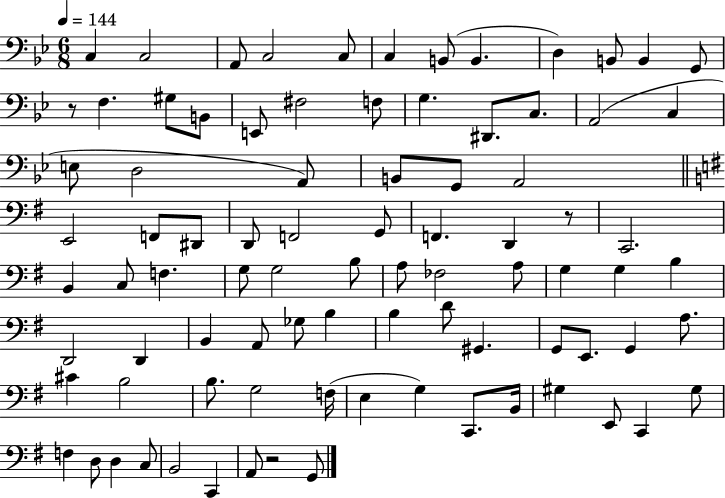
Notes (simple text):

C3/q C3/h A2/e C3/h C3/e C3/q B2/e B2/q. D3/q B2/e B2/q G2/e R/e F3/q. G#3/e B2/e E2/e F#3/h F3/e G3/q. D#2/e. C3/e. A2/h C3/q E3/e D3/h A2/e B2/e G2/e A2/h E2/h F2/e D#2/e D2/e F2/h G2/e F2/q. D2/q R/e C2/h. B2/q C3/e F3/q. G3/e G3/h B3/e A3/e Fb3/h A3/e G3/q G3/q B3/q D2/h D2/q B2/q A2/e Gb3/e B3/q B3/q D4/e G#2/q. G2/e E2/e. G2/q A3/e. C#4/q B3/h B3/e. G3/h F3/s E3/q G3/q C2/e. B2/s G#3/q E2/e C2/q G#3/e F3/q D3/e D3/q C3/e B2/h C2/q A2/e R/h G2/e